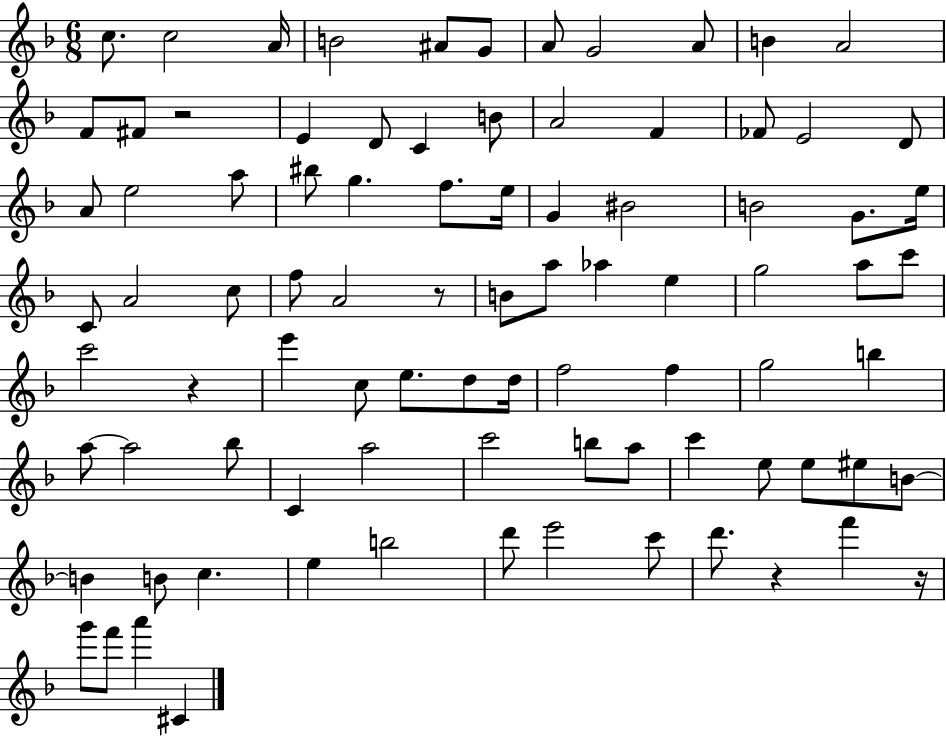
X:1
T:
M:6/8
L:1/8
K:F
c3/2 c4 A/2 | =B4 ^A G | A G4 A | =B2 A4 |
F ^F z4 | E2 D C2 =B | A4 F2 | _F E4 D |
A e4 a | ^b g3 f3/2 e/2 | G2 ^B4 | =B4 G3/2 e/2 |
C A4 c | f A4 z | =B a _a2 e2 | g4 a c' |
c'4 z2 | e'2 c e3/2 d d/2 | f4 f2 | g4 =b2 |
a- a4 b | C2 a4 | c'4 =b a | c'2 e e ^e =B- |
=B2 =B c3 | e2 =b4 | d' e'4 c' | d'3/2 z2 f'2 z/2 |
g' f' a'2 ^C2 |]